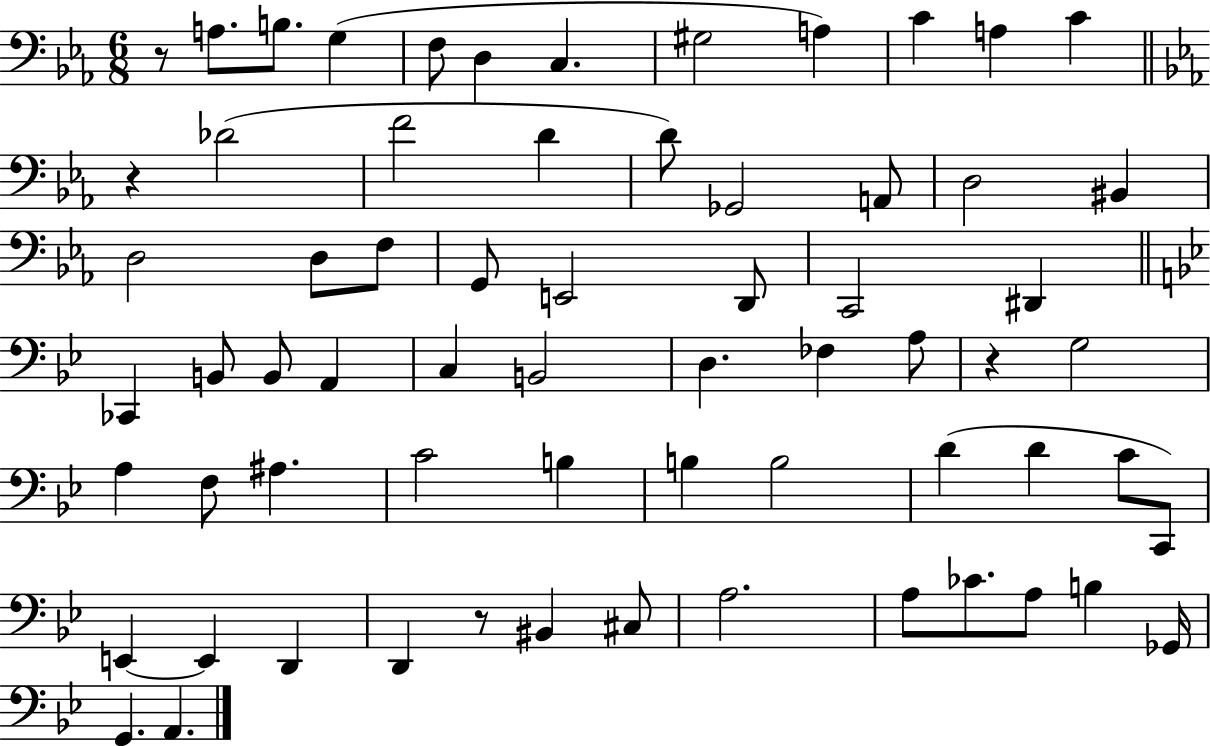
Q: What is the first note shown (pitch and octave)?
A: A3